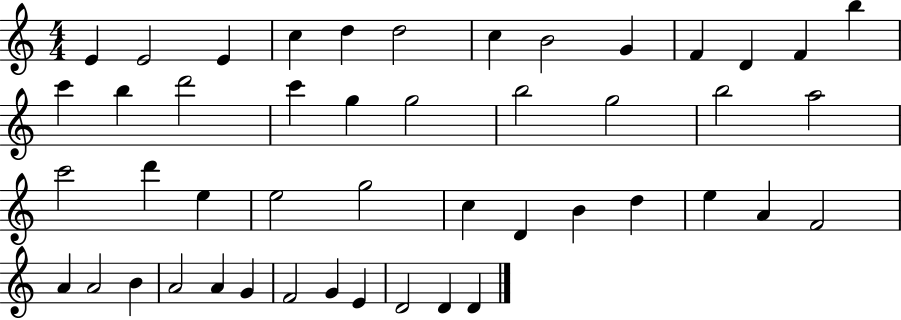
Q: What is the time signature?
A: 4/4